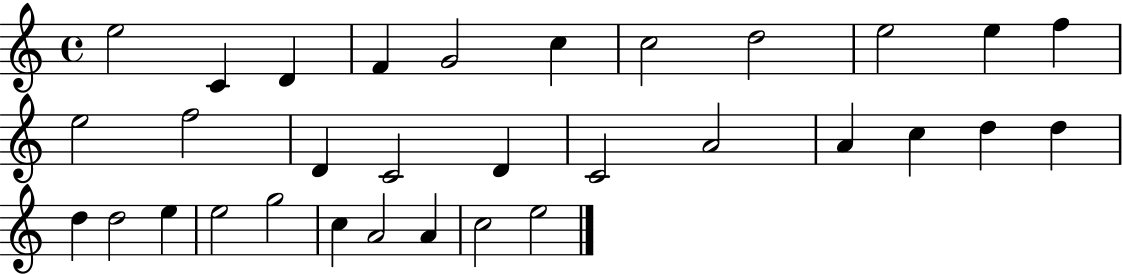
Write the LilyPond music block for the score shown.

{
  \clef treble
  \time 4/4
  \defaultTimeSignature
  \key c \major
  e''2 c'4 d'4 | f'4 g'2 c''4 | c''2 d''2 | e''2 e''4 f''4 | \break e''2 f''2 | d'4 c'2 d'4 | c'2 a'2 | a'4 c''4 d''4 d''4 | \break d''4 d''2 e''4 | e''2 g''2 | c''4 a'2 a'4 | c''2 e''2 | \break \bar "|."
}